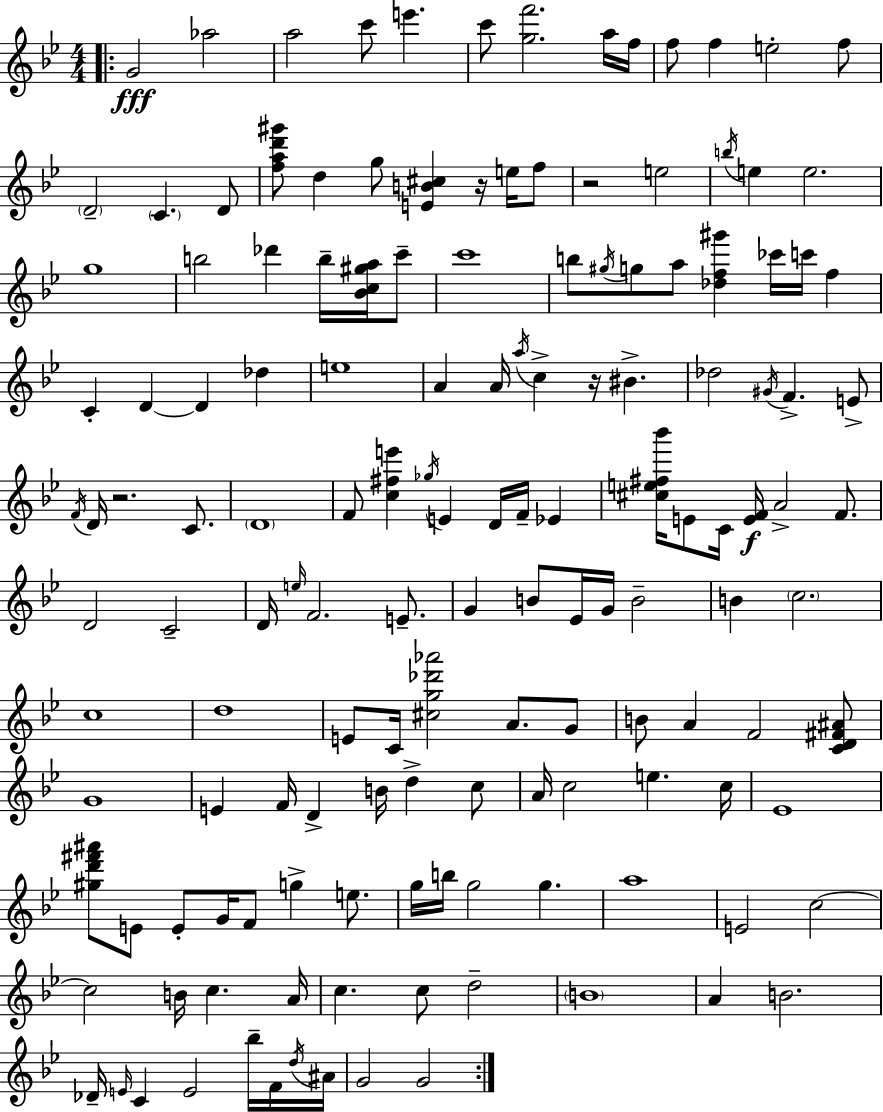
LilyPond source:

{
  \clef treble
  \numericTimeSignature
  \time 4/4
  \key bes \major
  \repeat volta 2 { \bar ".|:" g'2\fff aes''2 | a''2 c'''8 e'''4. | c'''8 <g'' f'''>2. a''16 f''16 | f''8 f''4 e''2-. f''8 | \break \parenthesize d'2-- \parenthesize c'4. d'8 | <f'' a'' d''' gis'''>8 d''4 g''8 <e' b' cis''>4 r16 e''16 f''8 | r2 e''2 | \acciaccatura { b''16 } e''4 e''2. | \break g''1 | b''2 des'''4 b''16-- <bes' c'' gis'' a''>16 c'''8-- | c'''1 | b''8 \acciaccatura { gis''16 } g''8 a''8 <des'' f'' gis'''>4 ces'''16 c'''16 f''4 | \break c'4-. d'4~ d'4 des''4 | e''1 | a'4 a'16 \acciaccatura { a''16 } c''4-> r16 bis'4.-> | des''2 \acciaccatura { gis'16 } f'4.-> e'8-> | \break \acciaccatura { f'16 } d'16 r2. c'8. | \parenthesize d'1 | f'8 <c'' fis'' e'''>4 \acciaccatura { ges''16 } e'4 d'16 f'16-- ees'4 | <cis'' e'' fis'' bes'''>16 e'8 c'16 <e' f'>16\f a'2-> f'8. | \break d'2 c'2-- | d'16 \grace { e''16 } f'2. e'8.-- | g'4 b'8 ees'16 g'16 b'2-- | b'4 \parenthesize c''2. | \break c''1 | d''1 | e'8 c'16 <cis'' g'' des''' aes'''>2 a'8. g'8 | b'8 a'4 f'2 <c' d' fis' ais'>8 | \break g'1 | e'4 f'16 d'4-> b'16 d''4-> c''8 | a'16 c''2 e''4. c''16 | ees'1 | \break <gis'' d''' fis''' ais'''>8 e'8 e'8-. g'16 f'8 g''4-> e''8. | g''16 b''16 g''2 g''4. | a''1 | e'2 c''2~ | \break c''2 b'16 c''4. a'16 | c''4. c''8 d''2-- | \parenthesize b'1 | a'4 b'2. | \break des'16-- \grace { e'16 } c'4 e'2 bes''16-- f'16 \acciaccatura { d''16 } ais'16 | g'2 g'2 | }
}